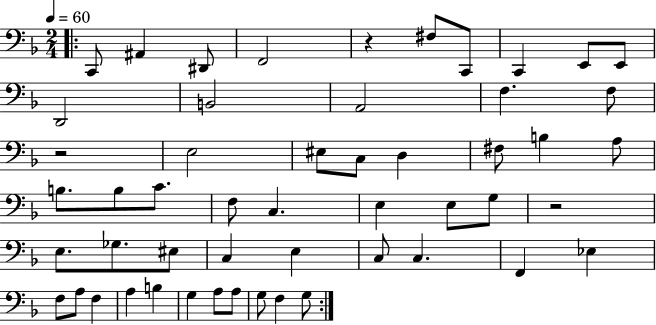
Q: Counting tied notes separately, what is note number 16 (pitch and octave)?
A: E#3